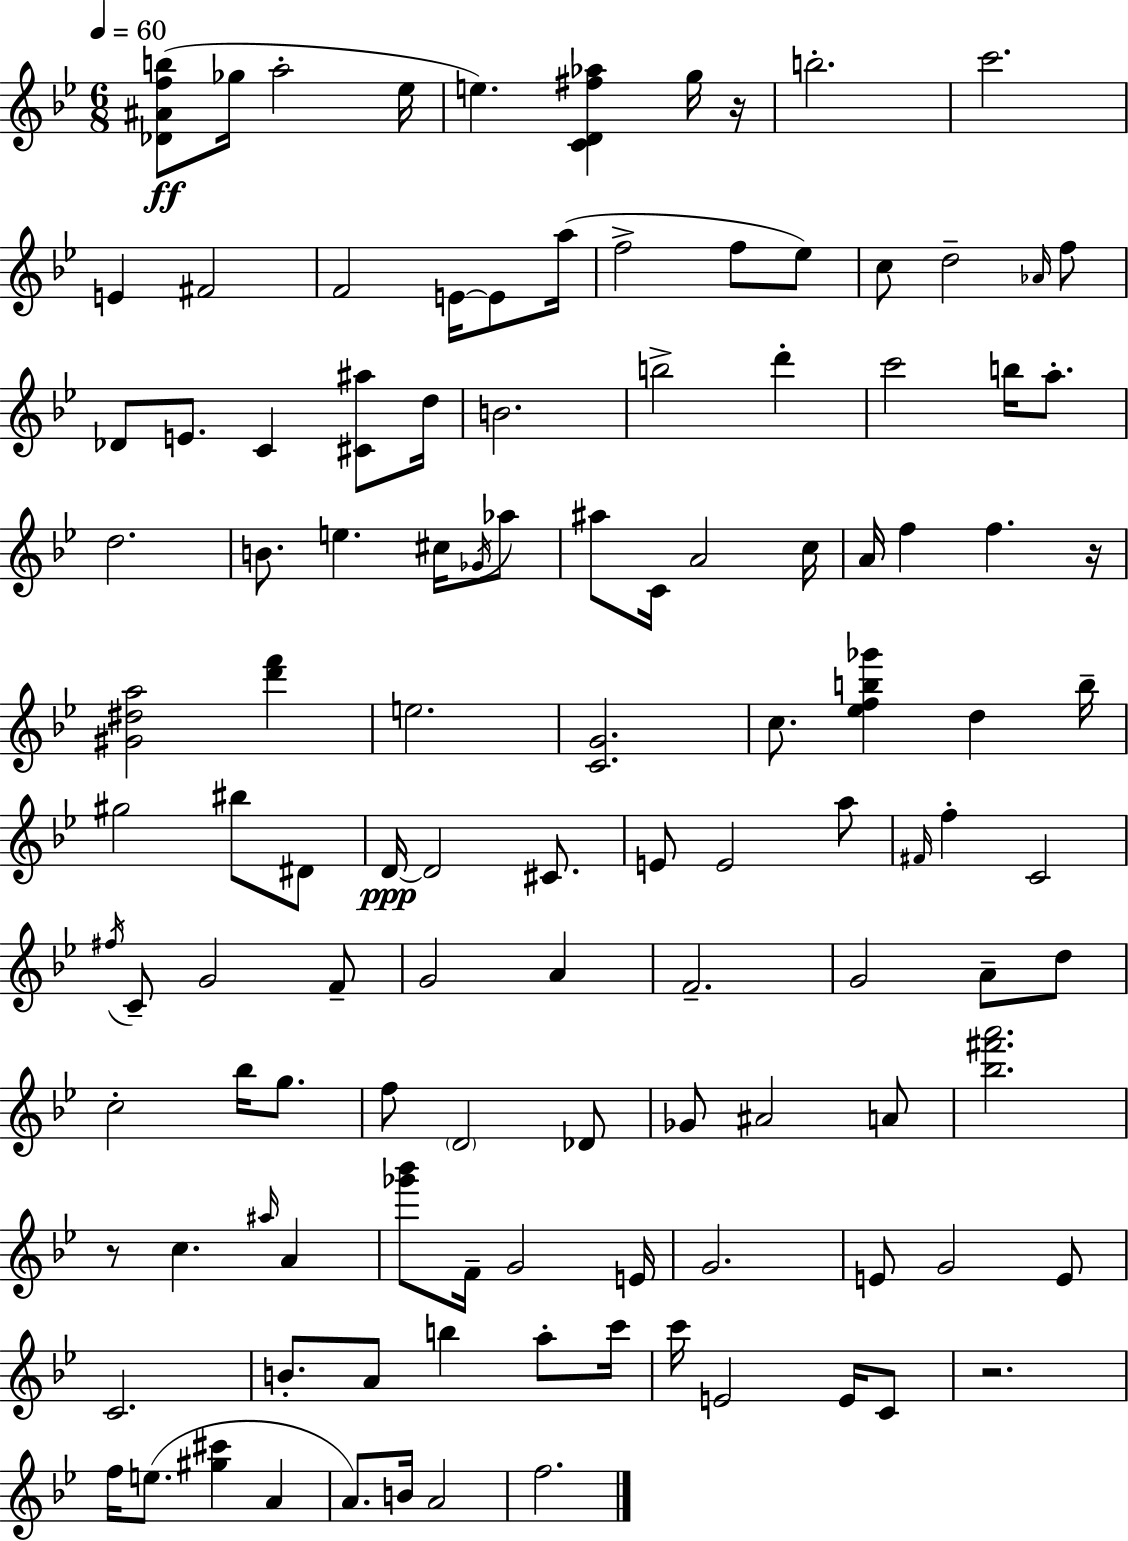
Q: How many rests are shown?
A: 4